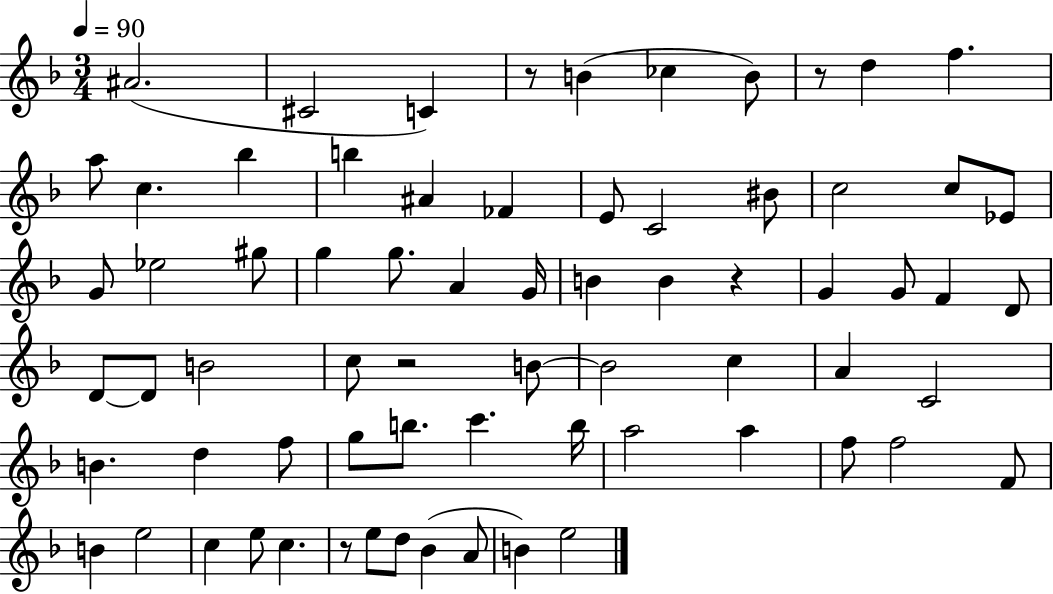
{
  \clef treble
  \numericTimeSignature
  \time 3/4
  \key f \major
  \tempo 4 = 90
  ais'2.( | cis'2 c'4) | r8 b'4( ces''4 b'8) | r8 d''4 f''4. | \break a''8 c''4. bes''4 | b''4 ais'4 fes'4 | e'8 c'2 bis'8 | c''2 c''8 ees'8 | \break g'8 ees''2 gis''8 | g''4 g''8. a'4 g'16 | b'4 b'4 r4 | g'4 g'8 f'4 d'8 | \break d'8~ d'8 b'2 | c''8 r2 b'8~ | b'2 c''4 | a'4 c'2 | \break b'4. d''4 f''8 | g''8 b''8. c'''4. b''16 | a''2 a''4 | f''8 f''2 f'8 | \break b'4 e''2 | c''4 e''8 c''4. | r8 e''8 d''8 bes'4( a'8 | b'4) e''2 | \break \bar "|."
}